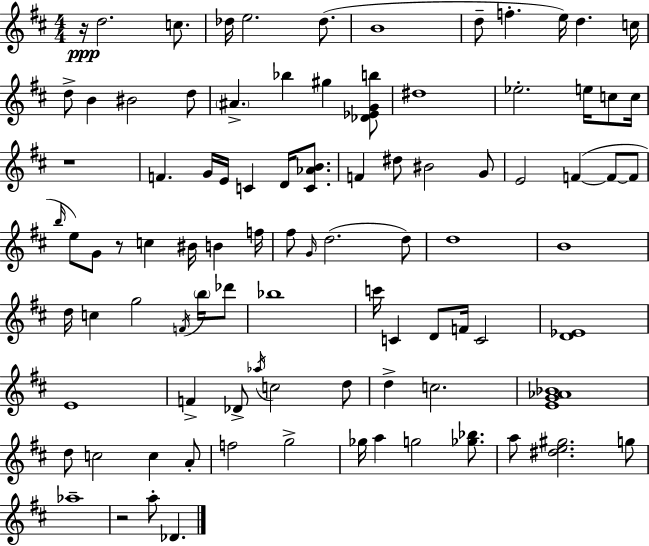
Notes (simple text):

R/s D5/h. C5/e. Db5/s E5/h. Db5/e. B4/w D5/e F5/q. E5/s D5/q. C5/s D5/e B4/q B#4/h D5/e A#4/q. Bb5/q G#5/q [Db4,Eb4,G4,B5]/e D#5/w Eb5/h. E5/s C5/e C5/s R/w F4/q. G4/s E4/s C4/q D4/s [C4,Ab4,B4]/e. F4/q D#5/e B#4/h G4/e E4/h F4/q F4/e F4/e {B5/s} E5/e G4/e R/e C5/q B#4/s B4/q F5/s F#5/e {G4/s} D5/h. D5/e D5/w B4/w D5/s C5/q G5/h {F4/s} B5/s Db6/e Bb5/w C6/s C4/q D4/e F4/s C4/h [D4,Eb4]/w E4/w F4/q Db4/e {Ab5/s} C5/h D5/e D5/q C5/h. [E4,G4,Ab4,Bb4]/w D5/e C5/h C5/q A4/e F5/h G5/h Gb5/s A5/q G5/h [Gb5,Bb5]/e. A5/e [D#5,E5,G#5]/h. G5/e Ab5/w R/h A5/e Db4/q.